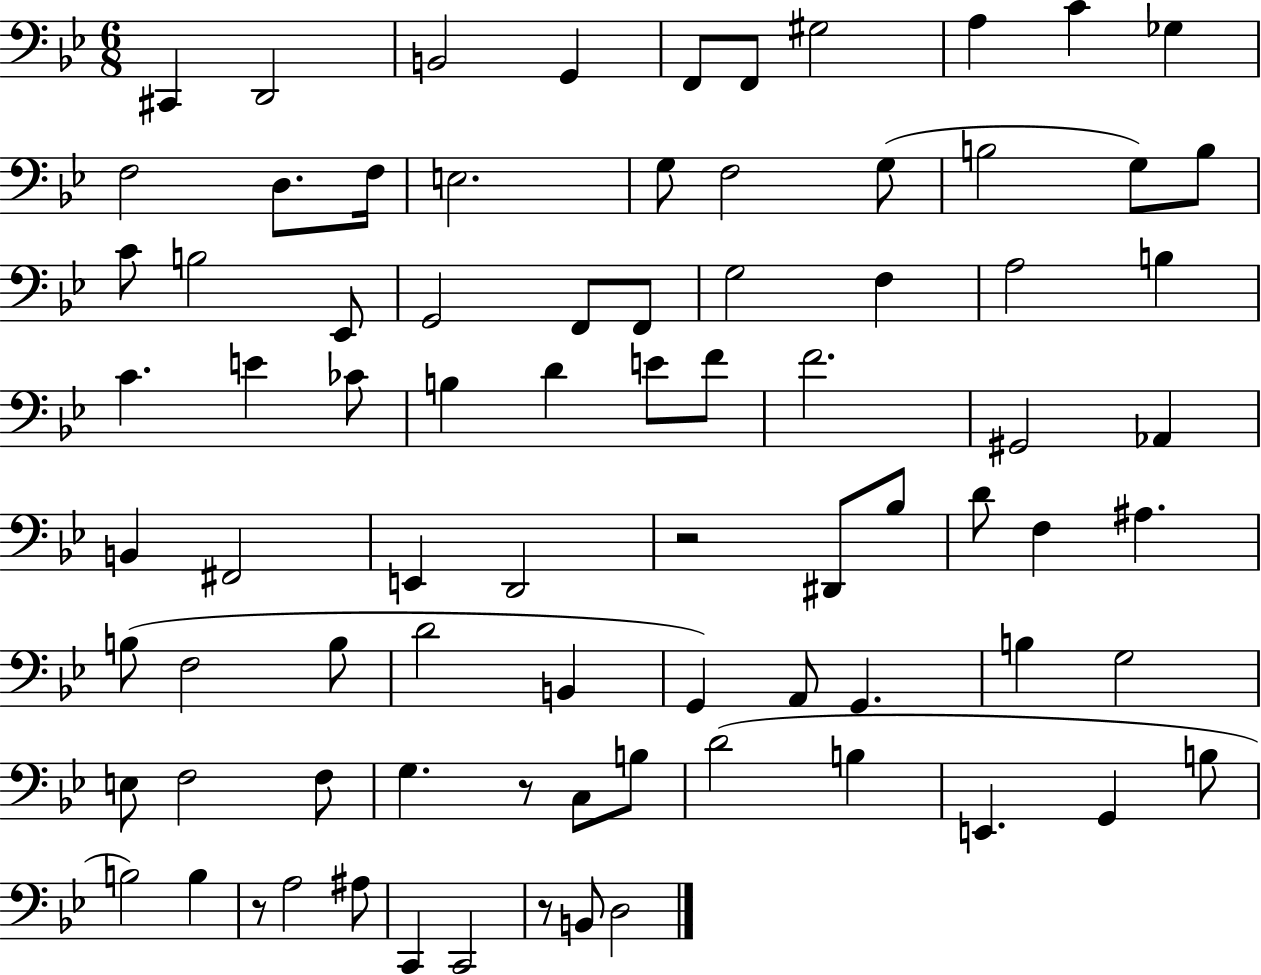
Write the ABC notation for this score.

X:1
T:
M:6/8
L:1/8
K:Bb clef=bass
^C,,2 D,,4 | =B,,4 G,,2 | F,, F,, ^G,4 | A,2 C2 _G,2 |
F,4 D,3/2 F,/2 | =E,6 | G, F,4 (G, | =B,4 G,) =B, |
C =B,4 E,, | G,,4 F,, F,, | G,4 F,2 | A,4 =B,2 |
C3 =E2 _C | =B,2 D2 =E F | F6 | ^G,,4 _A,,2 |
=B,,2 ^F,,4 | =E,,2 D,,4 | z4 ^D,, B, | D F,2 ^A,3 |
(=B, F,4 =B, | D4 =B,,2 | G,,2) A,, G,,3 | =B,2 G,4 |
=E, F,4 F, | G,3 z C, =B, | (D4 =B,2 | =E,,3 G,,2 =B, |
=B,4) =B,2 | z A,4 ^A, | C,,2 C,,4 | z =B,, D,4 |]